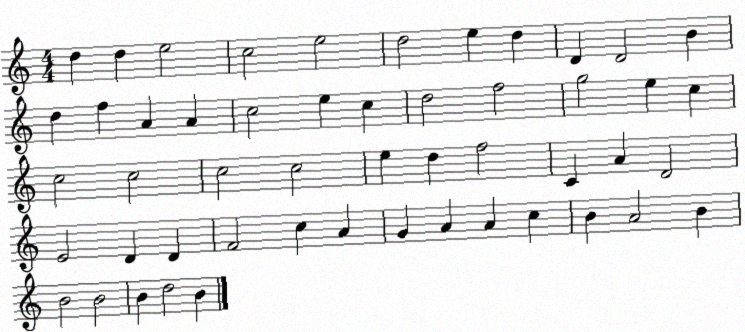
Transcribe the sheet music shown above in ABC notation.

X:1
T:
M:4/4
L:1/8
K:C
d2 d2 e4 | c4 e4 | d4 e2 d2 | D2 D4 B2 |
d2 f2 A2 A2 | c4 e2 c2 | d4 f4 | g4 e2 c2 |
c4 c4 | c4 c4 | e2 d2 f4 | C2 A2 D4 |
E4 D2 D2 | F4 c2 A2 | G2 A2 A2 c2 | B2 A4 B2 |
B4 B4 | B2 d4 B2 |]